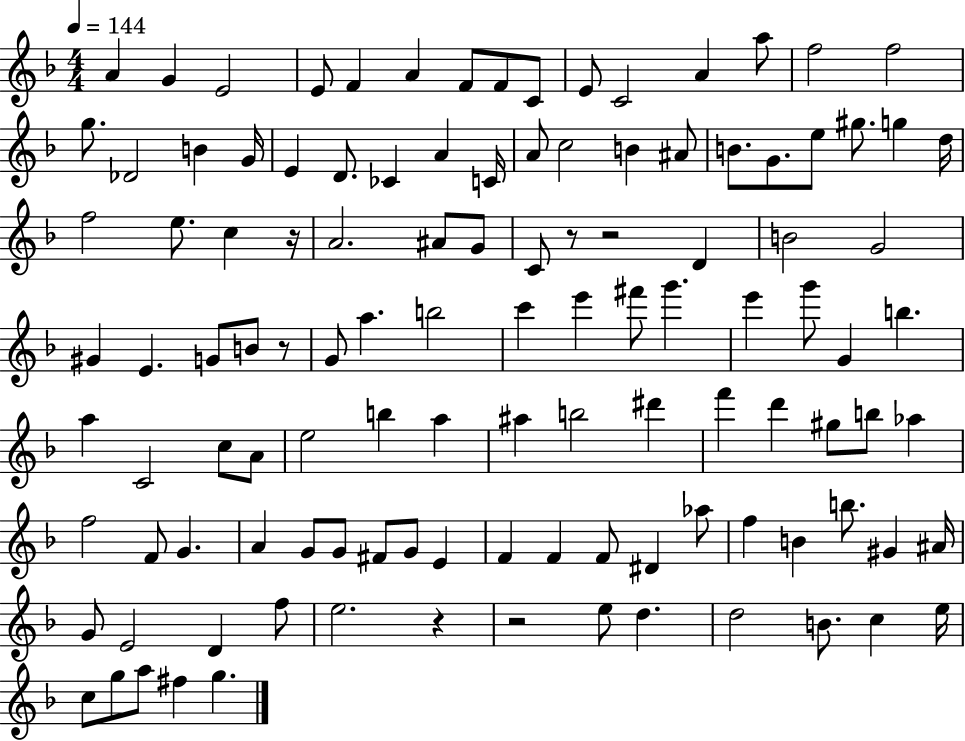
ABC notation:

X:1
T:
M:4/4
L:1/8
Q:1/4=144
K:F
A2 G2 E4 | E F2 A2 F F C | E C4 A2 a | f4 f4 |
g3/2 _D4 =B2 G/2 | E2 D3/2 _C2 A2 =C/2 | A c4 =B2 ^A | =B3/2 G3/2 e ^g3/2 =g2 d/2 |
f4 e3/2 c2 z/2 | A6 ^A G | C z z4 D2 | =B4 G4 |
^G2 E3 =G =B z | G a3 =b4 | c'2 e'2 ^f' g'3 | e'2 g' G2 =b3 |
a2 C4 c A | e4 =b2 a2 | ^a2 =b4 ^d'2 | f'2 d'2 ^g =b _a2 |
f4 F G3 | A2 G G ^F G E2 | F2 F2 F ^D2 _a | f2 =B2 =b3/2 ^G2 ^A/2 |
G E4 D2 f | e6 z2 | z4 e d3 | d4 =B3/2 c2 e/2 |
c g a ^f2 g3 |]